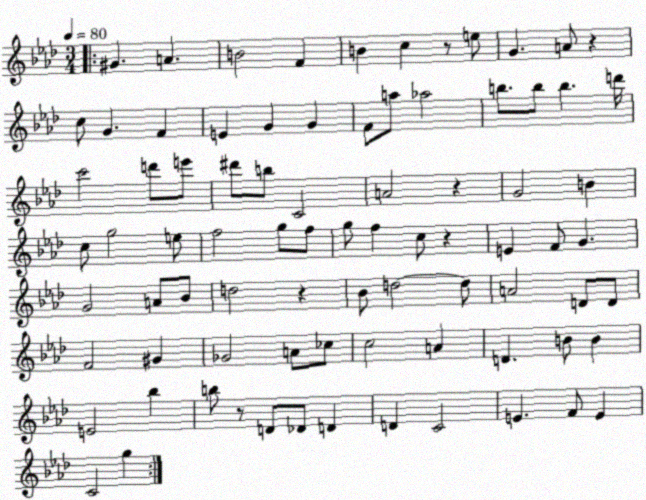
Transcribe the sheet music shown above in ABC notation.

X:1
T:
M:3/4
L:1/8
Q:1/4=80
K:Ab
|: ^G3 =A3 | =B4 F2 | =B2 c2 z =e | G3 =A z2 |
c G3 F2 | =E2 G2 G2 | F =a _a4 | =b3/2 =b =b3 =d'/2 |
c'4 =d' =e' | ^d' =b C4 | =A4 z2 | G4 =B2 |
c g4 =e | f4 g f | g f2 c z2 | =E2 F G3 |
G4 =A B | =d4 z2 | B =d4- =d | =A4 =D =D |
F4 ^G2 | _G4 =A _c | c4 =A2 | =D3 =B =B2 |
=E4 b2 | =b z =D _D =D2 | =D2 C4 | =E3 F =E2 |
C4 g2 :|